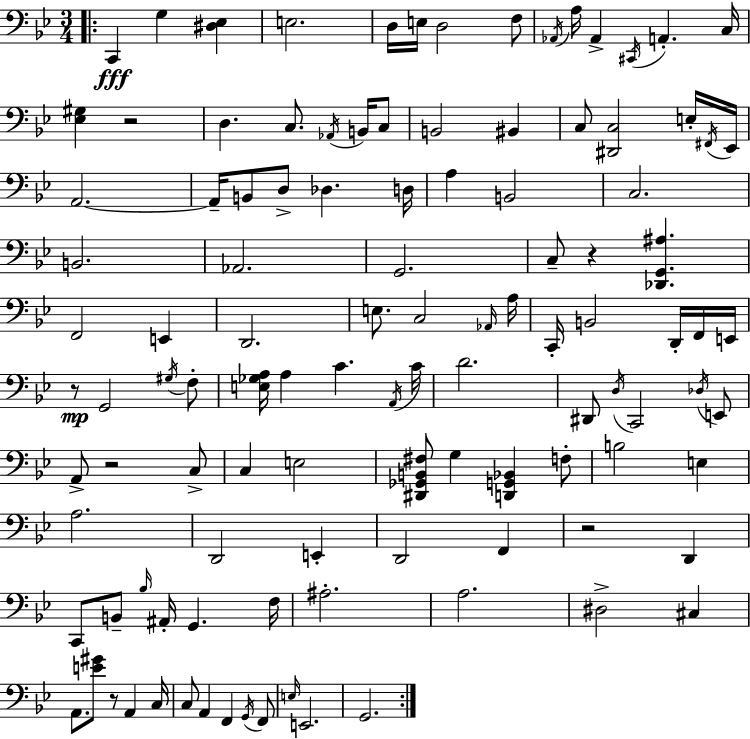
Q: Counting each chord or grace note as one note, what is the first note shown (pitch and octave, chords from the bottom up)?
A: C2